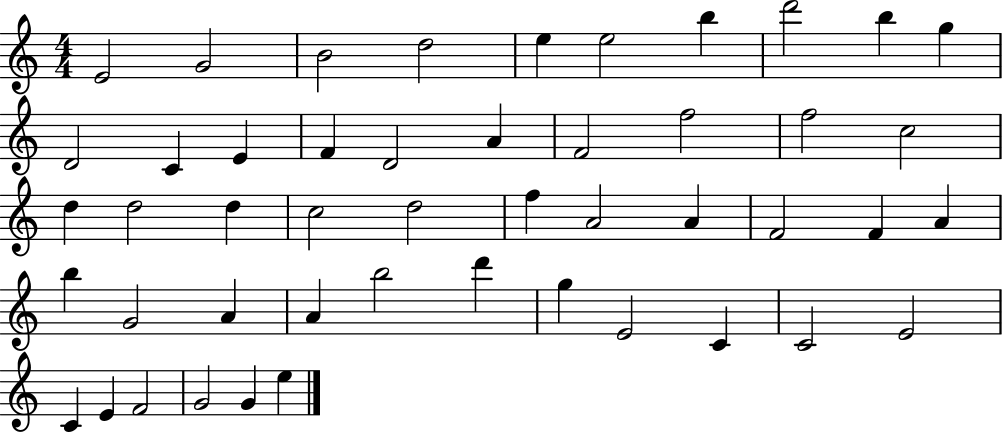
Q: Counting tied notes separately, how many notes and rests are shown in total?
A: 48